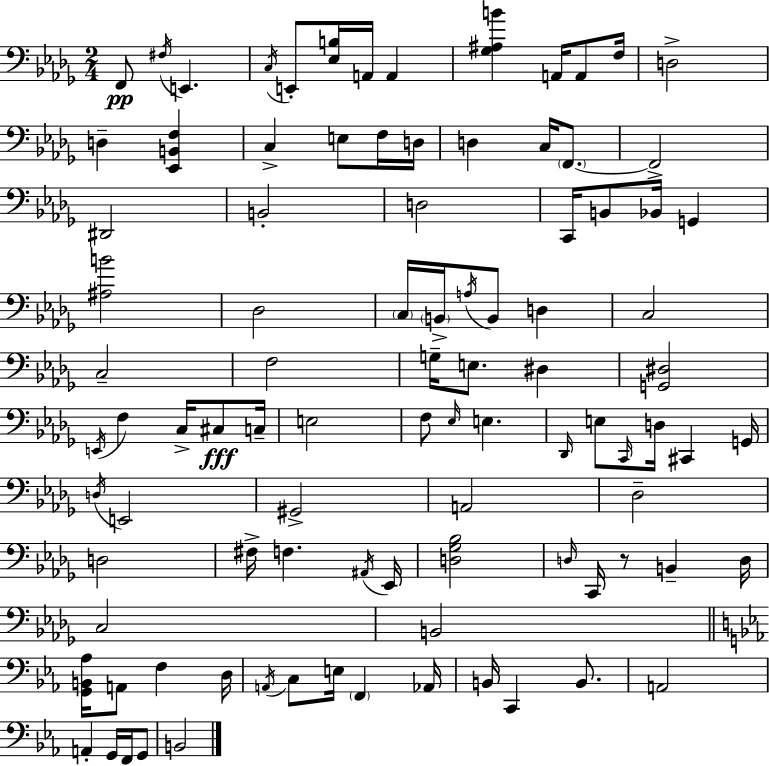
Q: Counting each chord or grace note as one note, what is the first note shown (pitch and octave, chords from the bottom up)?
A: F2